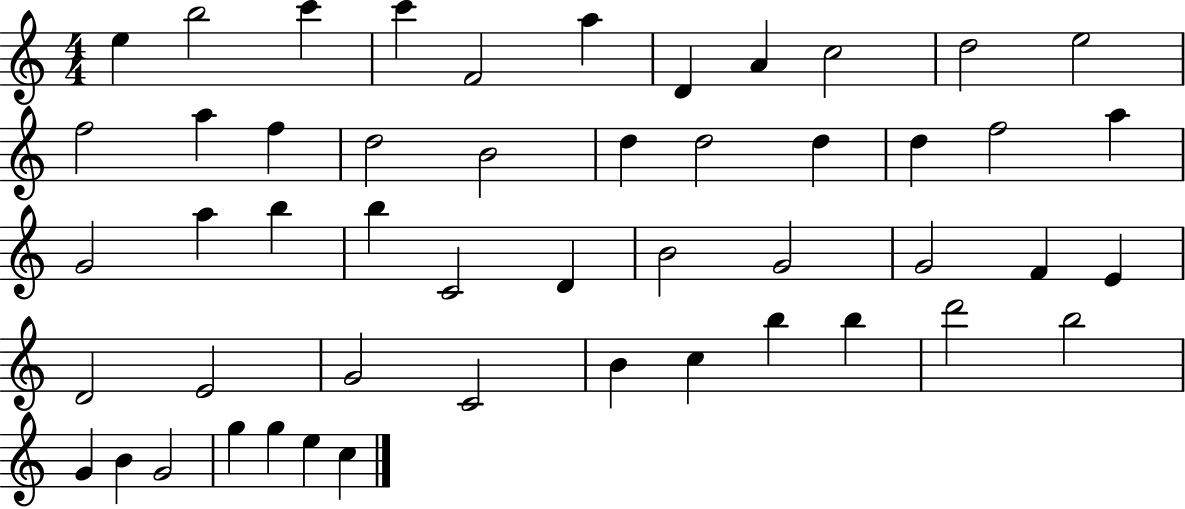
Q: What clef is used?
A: treble